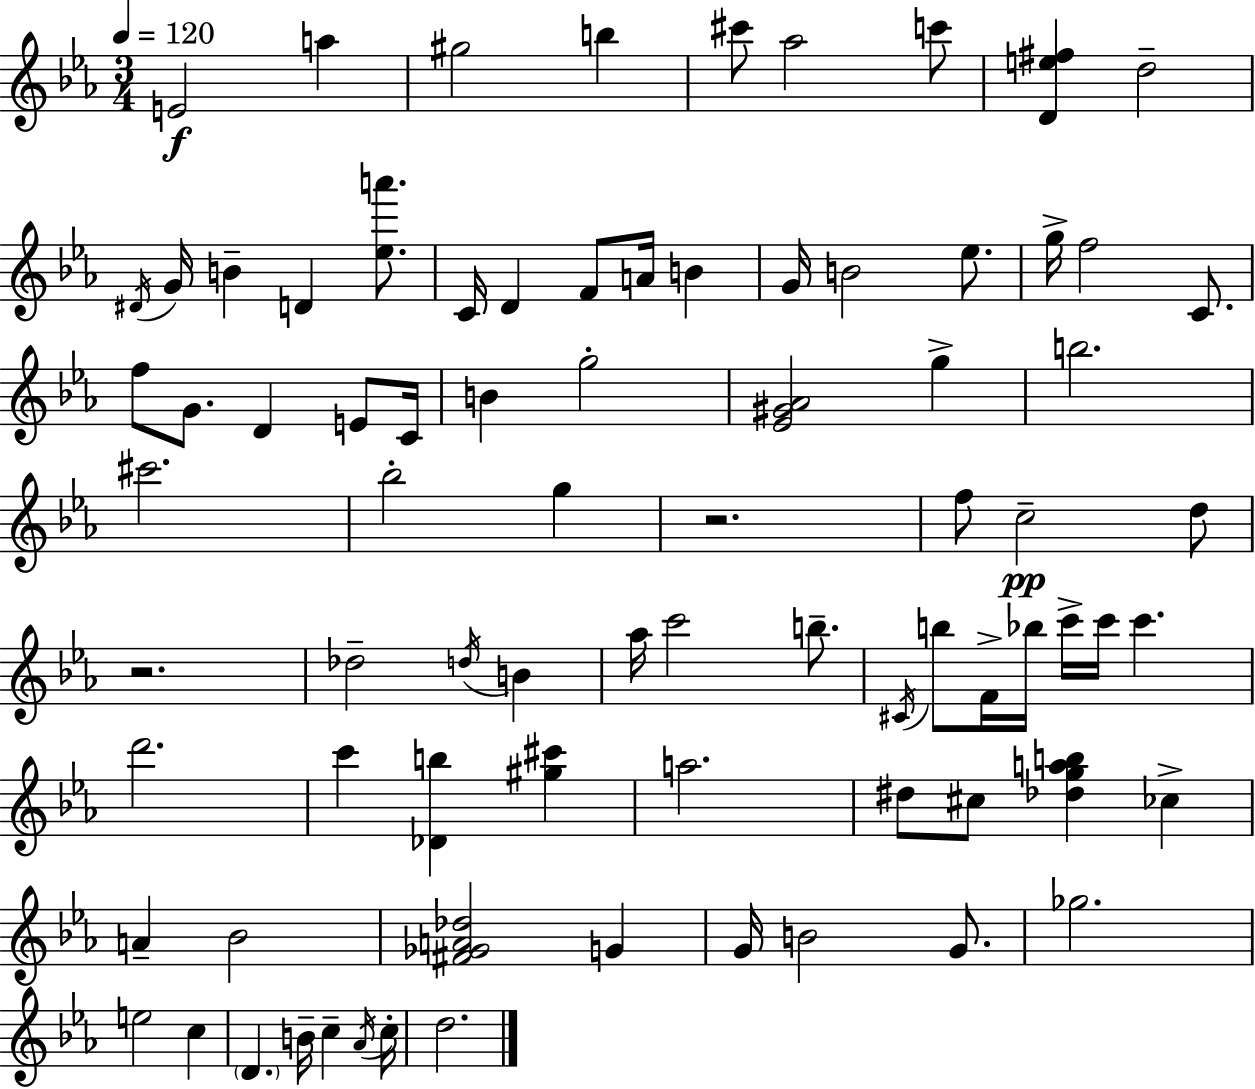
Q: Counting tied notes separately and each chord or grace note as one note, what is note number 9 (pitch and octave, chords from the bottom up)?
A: D5